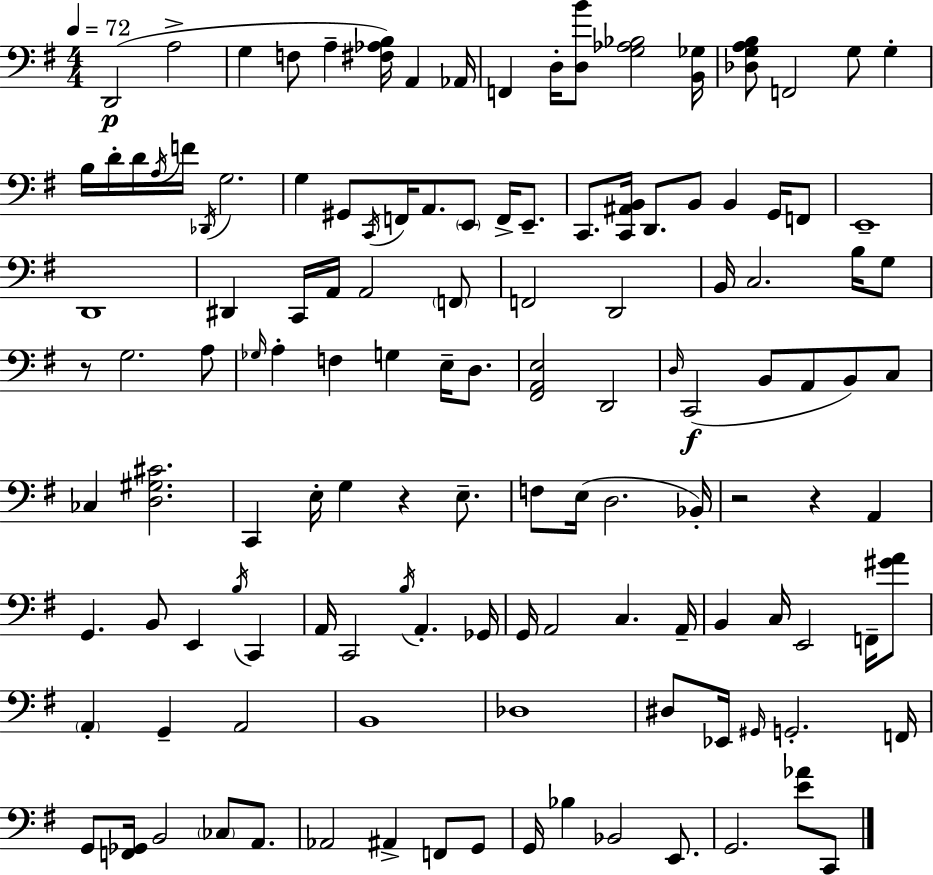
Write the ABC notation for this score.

X:1
T:
M:4/4
L:1/8
Q:1/4=72
K:Em clef=bass
(!p!D,,4 !accent!A,4 | G,2 =F, !tenuto!A,2 [^F,_A,B,]/2) =A,,2 _A,,/2 | =F,,2 .D,/2 [D,B] [G,_A,_B,]4 [=B,,_G,]/2 | [_D,G,A,B,] =F,,4 G, .G,2 |
B,/2 .D/2 D/2 {/A,/2} =F/2 {/_D,,/2} G,6 | G,2 ^G,, {/C,,/2} =F,,/2 A,,3/2 E,, !accent!=F,,/2 !tenuto!E,,3/2 | C,,3/2 [C,,^A,,B,,]/2 D,,3/2 B,, B,,2 G,,/2 =F,, | !tenuto!E,,8 |
D,,8 | ^D,,2 C,,/2 A,,/2 A,,4 =F,, | =F,,4 D,,4 | B,,/2 C,6 B,/2 G, |
z G,6 A, | {_G,/2} .A,2 =F,2 =G,2 !tenuto!E,/2 D,3/2 | [F,,A,,E,]4 D,,4 | {D,/2} (!f!C,,4 B,, A,, B,,) C, |
_C,2 [D,^G,^C]6 | C,,2 .E,/2 G,2 z2 !tenuto!E,3/2 | =F, (E,/2 D,6 ._B,,/2) | z4 z2 A,,2 |
G,,3 B,, E,,2 {/B,/2} C,,2 | A,,/2 C,,4 {/B,/2} .A,,3 _G,,/2 | G,,/2 A,,4 C,3 !tenuto!A,,/2 | B,,2 C,/2 E,,4 !tenuto!=F,,/2 [^GA] |
.A,,2 !tenuto!G,,2 A,,4 | B,,8 | _D,8 | ^D, _E,,/2 {^G,,/2} .=G,,6 =F,,/2 |
G,, [=F,,_G,,]/2 B,,4 _C, A,,3/2 | _A,,4 !accent!^A,,2 =F,, G,, | G,,/2 _B,2 _B,,4 E,,3/2 | G,,6 [E_A] C,, |]